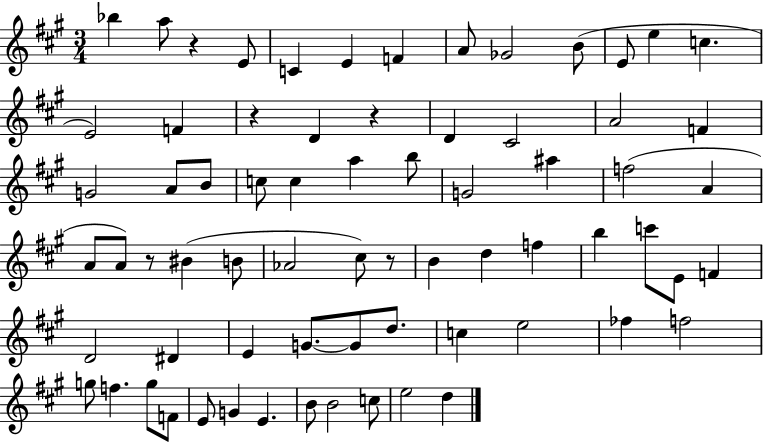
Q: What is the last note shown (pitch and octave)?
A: D5